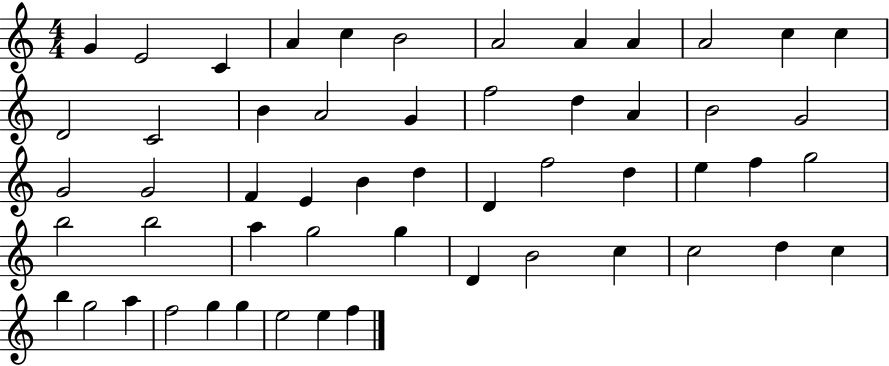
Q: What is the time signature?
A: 4/4